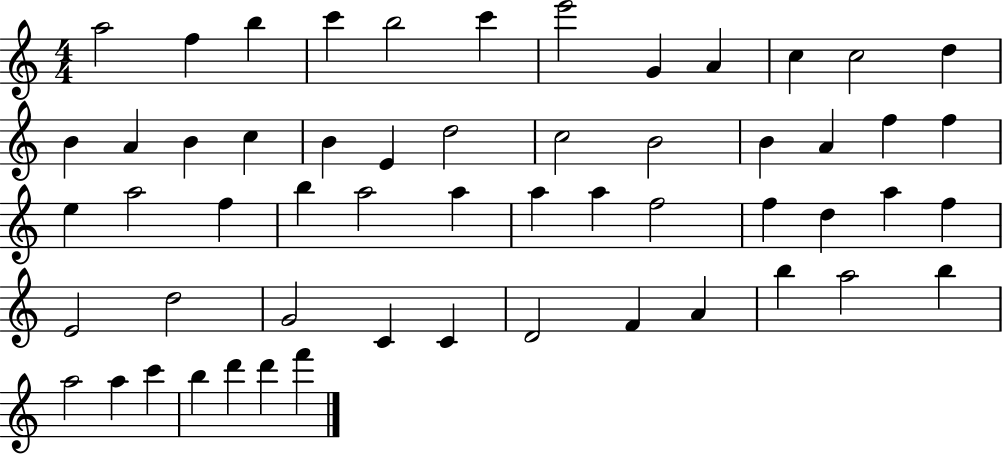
X:1
T:
M:4/4
L:1/8
K:C
a4 f2 b2 | c'2 b4 c'2 | e'4 G2 A2 | c2 c4 d2 |
B2 A2 B2 c2 | B2 E2 d4 | c4 B4 | B2 A2 f2 f2 |
e2 a4 f2 | b2 a4 a2 | a2 a2 f4 | f2 d2 a2 f2 |
E4 d4 | G4 C2 C2 | D4 F2 A2 | b2 a4 b2 |
a4 a2 c'2 | b2 d'2 d'2 f'2 |]